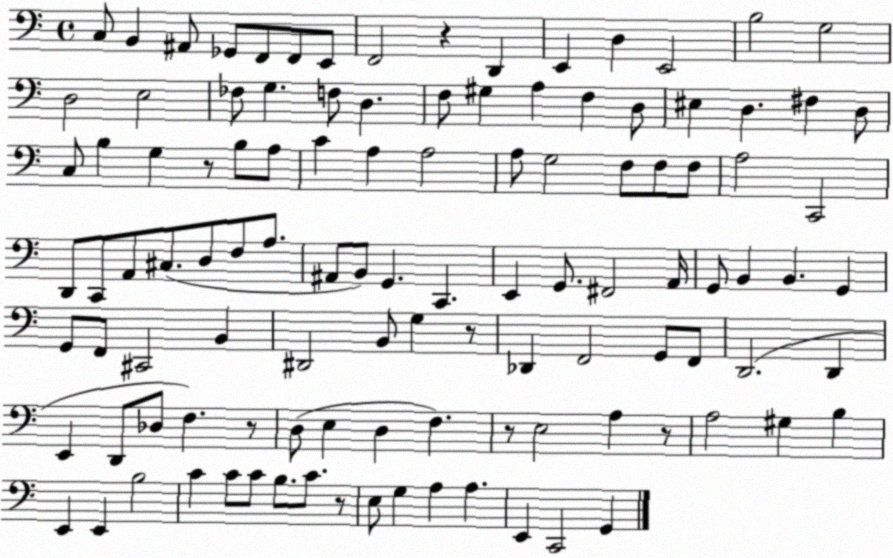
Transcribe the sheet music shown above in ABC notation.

X:1
T:
M:C
L:1/8
K:C clef=bass
C, B,,2 ^A,, _G,, F,, F,, E,, | F,,4 z2 D,,2 | E,,2 D,2 E,,4 | B,4 G,4 |
D,4 E,4 | _F, G,3 =F, D,3 | F, ^G,2 A,2 F,2 D, | ^E,2 D,3 ^F,2 D, |
C, B,2 G,2 z B, A, | C2 A,2 A,4 | A, G,4 F, F, F, | A,4 C,,4 |
D,, C,, A,, (^C,3/2 D, F, A,3/2 | ^A,, B,,) G,,3 C,,3 | E,,2 G,,3/2 ^F,,4 A,,/2 | G,, B,,2 B,,3 G,,2 |
G,, F,, ^C,,4 B,,2 | ^D,,4 B,, G,2 z | _D,,2 F,,4 G,, F,, | (D,,6 D,,2 |
E,,2 D,, _D, F,3) z | (D, E,2 D,2 F,3) | z E,4 A,2 z | A,4 ^G,2 B,2 |
E,,2 E,,2 B,4 | C2 C C B,3/2 C3/2 z | E, G,2 A,2 A,3 | E,,2 C,,4 G,,2 |]